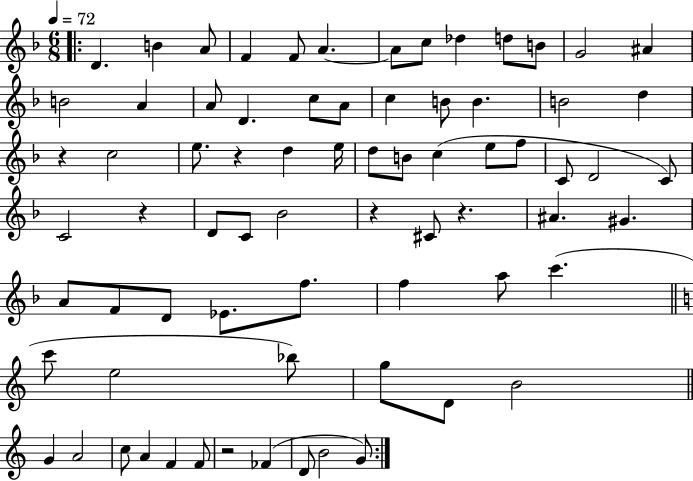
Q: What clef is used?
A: treble